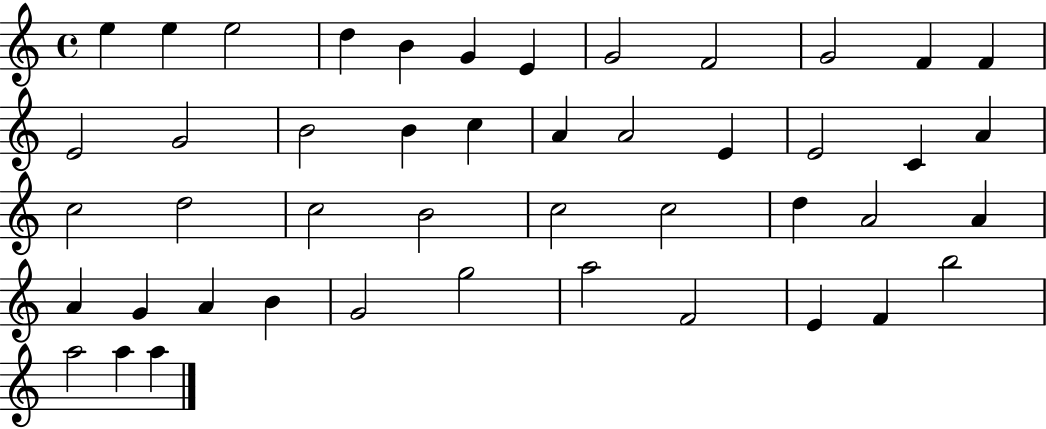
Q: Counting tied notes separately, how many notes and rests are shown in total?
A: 46